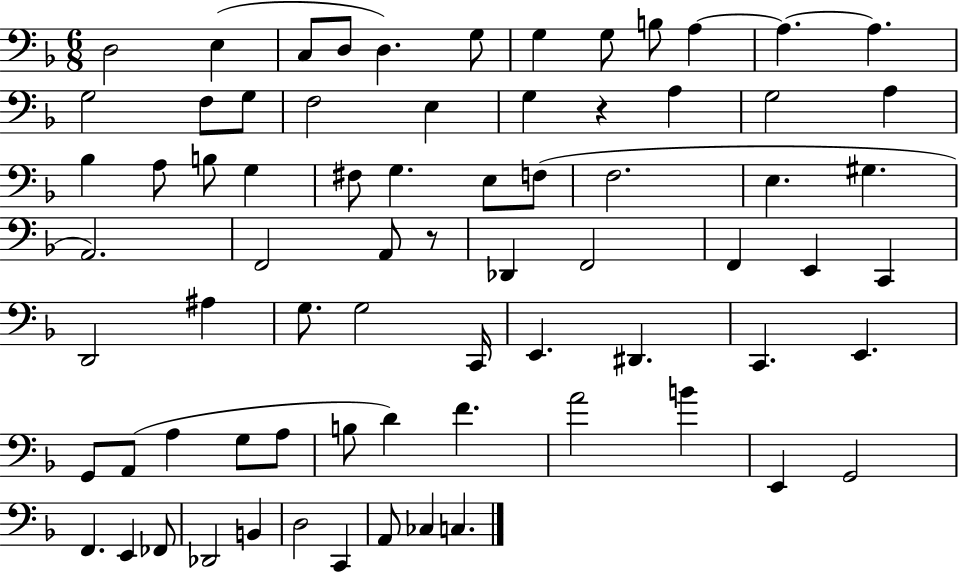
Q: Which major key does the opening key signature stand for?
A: F major